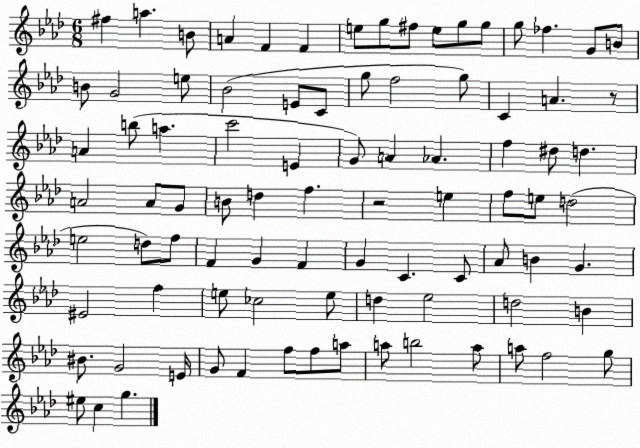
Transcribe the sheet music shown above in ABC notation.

X:1
T:
M:6/8
L:1/8
K:Ab
^f2 =a3 =B | =A2 F2 F2 | =e g ^f =e g g | g _f3 G =B |
=B G4 =e | (B4 =E C | g f4 g) | C2 =A3 z |
=A2 (=b =a3 | c'4 =E2 | G) =A2 _A3 | f2 ^d =d3 |
=A4 =A G | =B =d2 f3 | z4 =e2 | f =e (=d4 |
=e4 =d) f | F2 G2 F2 | G2 C3 C | A =B2 G3 |
^E4 f2 | =e _c4 =e | =d2 e4 | =d4 =B2 |
^B3/2 G4 =E/2 | G F2 f f =a | =a =b4 =a | =a f4 g |
^e c2 g3 |]